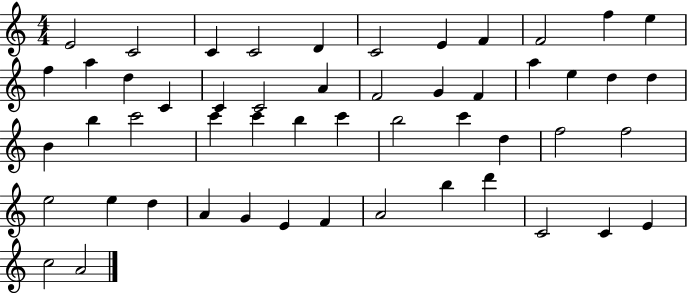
{
  \clef treble
  \numericTimeSignature
  \time 4/4
  \key c \major
  e'2 c'2 | c'4 c'2 d'4 | c'2 e'4 f'4 | f'2 f''4 e''4 | \break f''4 a''4 d''4 c'4 | c'4 c'2 a'4 | f'2 g'4 f'4 | a''4 e''4 d''4 d''4 | \break b'4 b''4 c'''2 | c'''4 c'''4 b''4 c'''4 | b''2 c'''4 d''4 | f''2 f''2 | \break e''2 e''4 d''4 | a'4 g'4 e'4 f'4 | a'2 b''4 d'''4 | c'2 c'4 e'4 | \break c''2 a'2 | \bar "|."
}